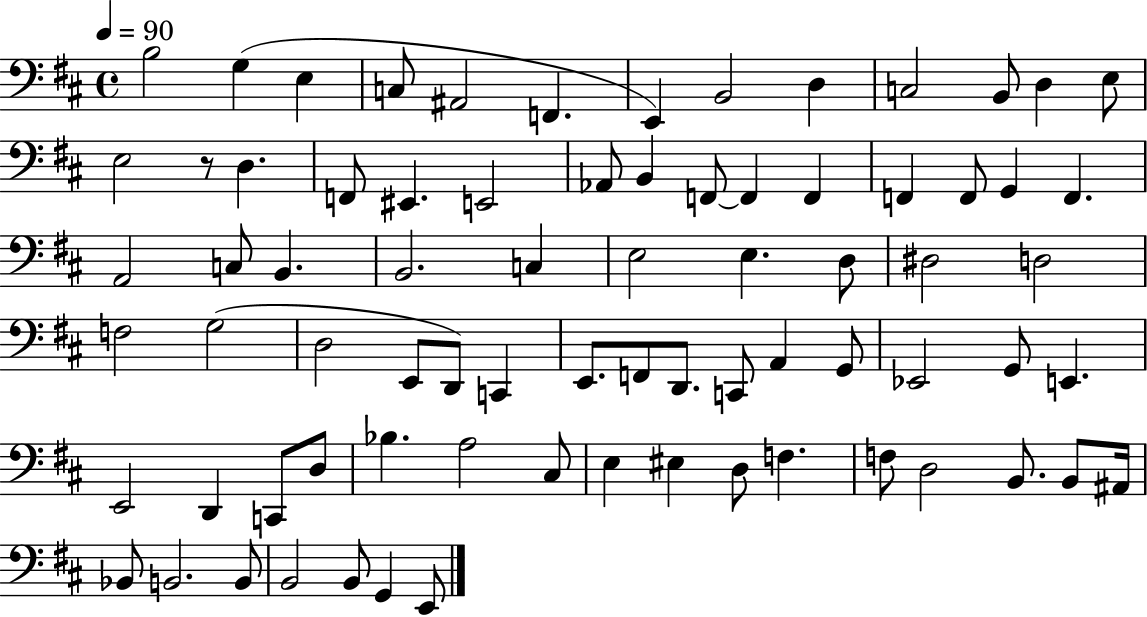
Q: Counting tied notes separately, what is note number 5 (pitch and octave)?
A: A#2